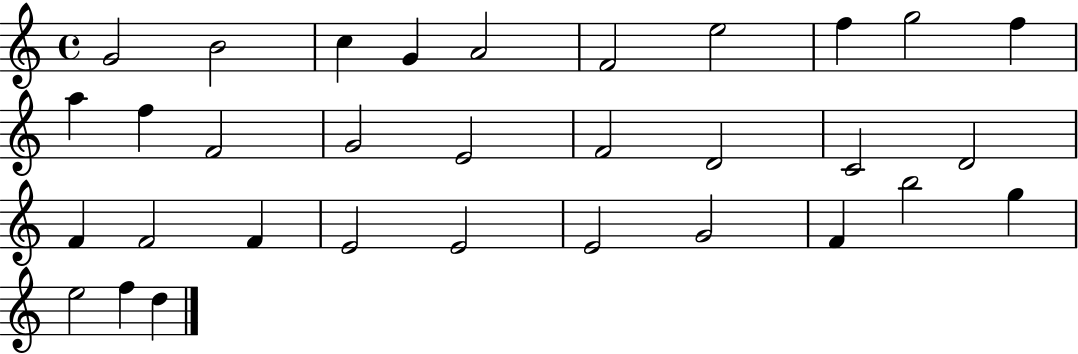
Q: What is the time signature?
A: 4/4